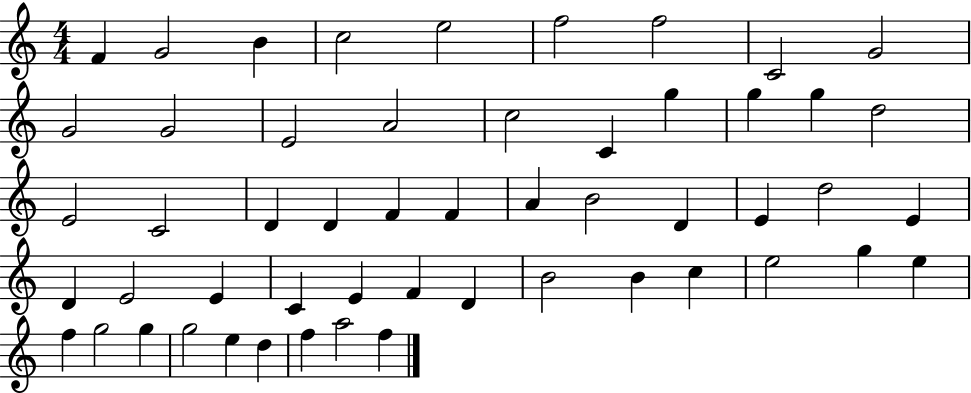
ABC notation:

X:1
T:
M:4/4
L:1/8
K:C
F2 G4 B2 | c4 e4 | f4 f4 | C4 G4 |
G4 G4 | E4 A4 | c4 C2 g2 | g2 g2 d4 |
E4 C4 | D2 D2 F2 F2 | A2 B4 D2 | E2 d4 E2 |
D2 E4 E2 | C2 E2 F2 D2 | B4 B2 c2 | e4 g2 e2 |
f2 g4 g2 | g4 e2 d2 | f2 a4 f2 |]